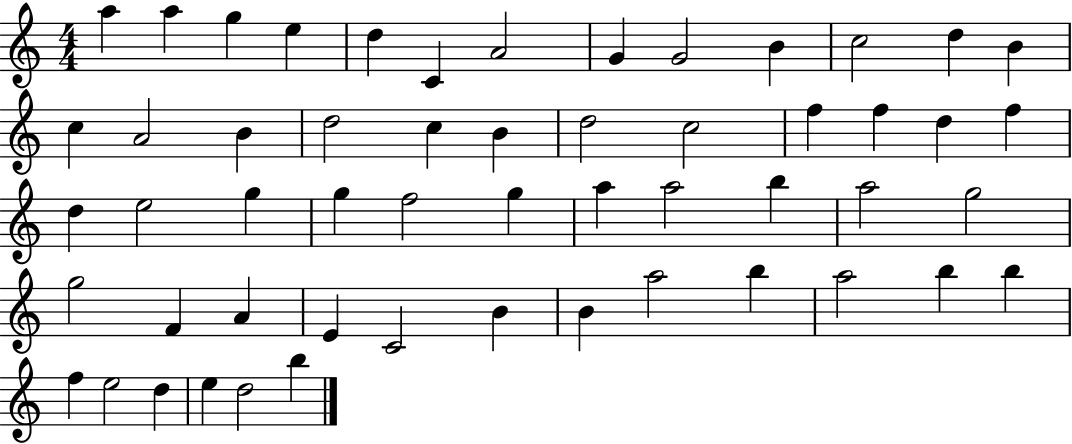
{
  \clef treble
  \numericTimeSignature
  \time 4/4
  \key c \major
  a''4 a''4 g''4 e''4 | d''4 c'4 a'2 | g'4 g'2 b'4 | c''2 d''4 b'4 | \break c''4 a'2 b'4 | d''2 c''4 b'4 | d''2 c''2 | f''4 f''4 d''4 f''4 | \break d''4 e''2 g''4 | g''4 f''2 g''4 | a''4 a''2 b''4 | a''2 g''2 | \break g''2 f'4 a'4 | e'4 c'2 b'4 | b'4 a''2 b''4 | a''2 b''4 b''4 | \break f''4 e''2 d''4 | e''4 d''2 b''4 | \bar "|."
}